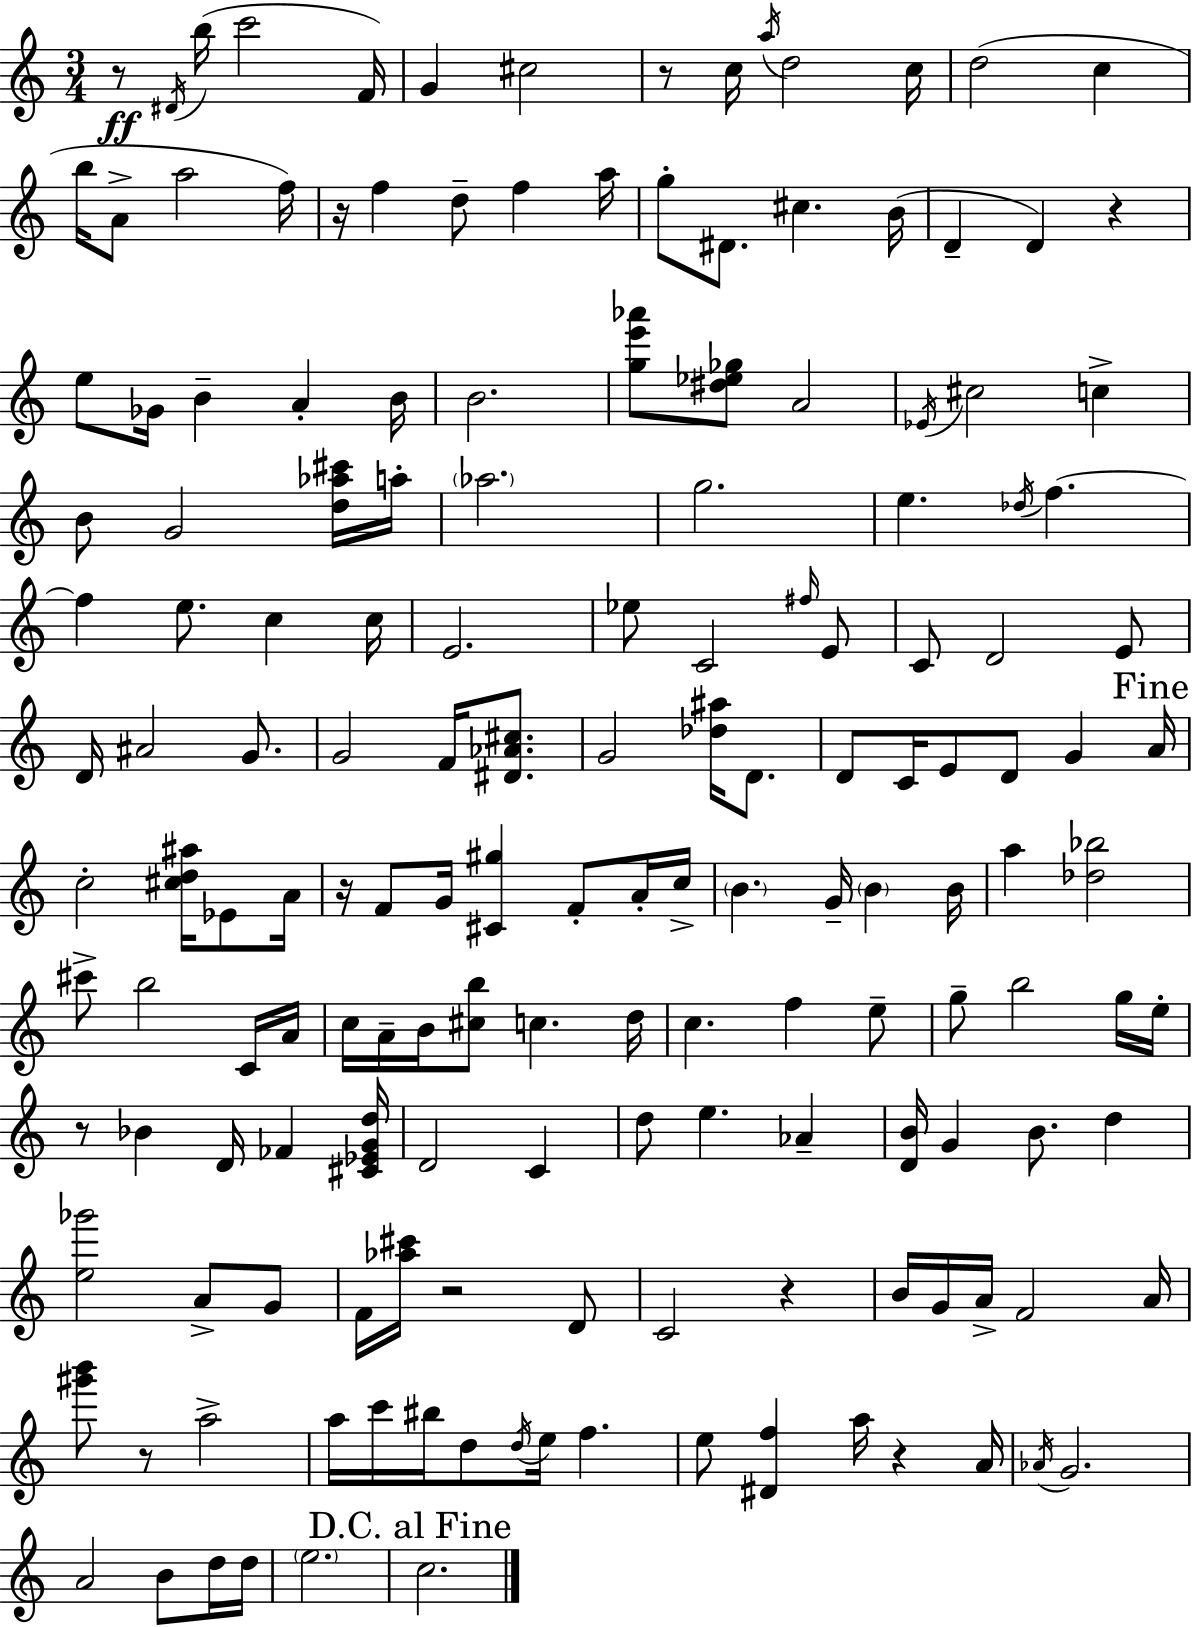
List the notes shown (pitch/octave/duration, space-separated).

R/e {D#4/s} B5/s C6/h F4/s G4/q C#5/h R/e C5/s {A5/s} D5/h C5/s D5/h C5/q B5/s A4/e A5/h F5/s R/s F5/q D5/e F5/q A5/s G5/e D#4/e. C#5/q. B4/s D4/q D4/q R/q E5/e Gb4/s B4/q A4/q B4/s B4/h. [G5,E6,Ab6]/e [D#5,Eb5,Gb5]/e A4/h {Eb4/s} C#5/h C5/q B4/e G4/h [D5,Ab5,C#6]/s A5/s Ab5/h. G5/h. E5/q. {Db5/s} F5/q. F5/q E5/e. C5/q C5/s E4/h. Eb5/e C4/h {F#5/s} E4/e C4/e D4/h E4/e D4/s A#4/h G4/e. G4/h F4/s [D#4,Ab4,C#5]/e. G4/h [Db5,A#5]/s D4/e. D4/e C4/s E4/e D4/e G4/q A4/s C5/h [C#5,D5,A#5]/s Eb4/e A4/s R/s F4/e G4/s [C#4,G#5]/q F4/e A4/s C5/s B4/q. G4/s B4/q B4/s A5/q [Db5,Bb5]/h C#6/e B5/h C4/s A4/s C5/s A4/s B4/s [C#5,B5]/e C5/q. D5/s C5/q. F5/q E5/e G5/e B5/h G5/s E5/s R/e Bb4/q D4/s Fb4/q [C#4,Eb4,G4,D5]/s D4/h C4/q D5/e E5/q. Ab4/q [D4,B4]/s G4/q B4/e. D5/q [E5,Gb6]/h A4/e G4/e F4/s [Ab5,C#6]/s R/h D4/e C4/h R/q B4/s G4/s A4/s F4/h A4/s [G#6,B6]/e R/e A5/h A5/s C6/s B#5/s D5/e {D5/s} E5/s F5/q. E5/e [D#4,F5]/q A5/s R/q A4/s {Ab4/s} G4/h. A4/h B4/e D5/s D5/s E5/h. C5/h.